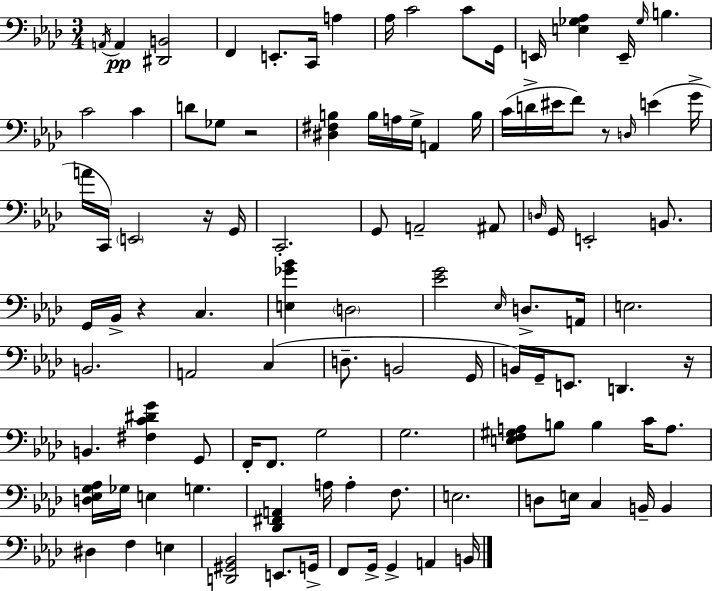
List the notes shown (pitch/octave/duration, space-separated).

{A2/s} A2/q [D#2,B2]/h F2/q E2/e. C2/s A3/q Ab3/s C4/h C4/e G2/s E2/s [E3,Gb3,Ab3]/q E2/s {Gb3/s} B3/q. C4/h C4/q D4/e Gb3/e R/h [D#3,F#3,B3]/q B3/s A3/s G3/s A2/q B3/s C4/s D4/s E#4/s F4/e R/e {D3/s} E4/q G4/s A4/s C2/s E2/h R/s G2/s C2/h. G2/e A2/h A#2/e {D3/s} G2/s E2/h B2/e. G2/s Bb2/s R/q C3/q. [E3,Gb4,Bb4]/q D3/h [Eb4,G4]/h {Eb3/s} D3/e. A2/s E3/h. B2/h. A2/h C3/q D3/e. B2/h G2/s B2/s G2/s E2/e. D2/q. R/s B2/q. [F#3,C4,D#4,G4]/q G2/e F2/s F2/e. G3/h G3/h. [E3,F3,G#3,A3]/e B3/e B3/q C4/s A3/e. [D3,Eb3,G3,Ab3]/s Gb3/s E3/q G3/q. [Db2,F#2,A2]/q A3/s A3/q F3/e. E3/h. D3/e E3/s C3/q B2/s B2/q D#3/q F3/q E3/q [D2,G#2,Bb2]/h E2/e. G2/s F2/e G2/s G2/q A2/q B2/s